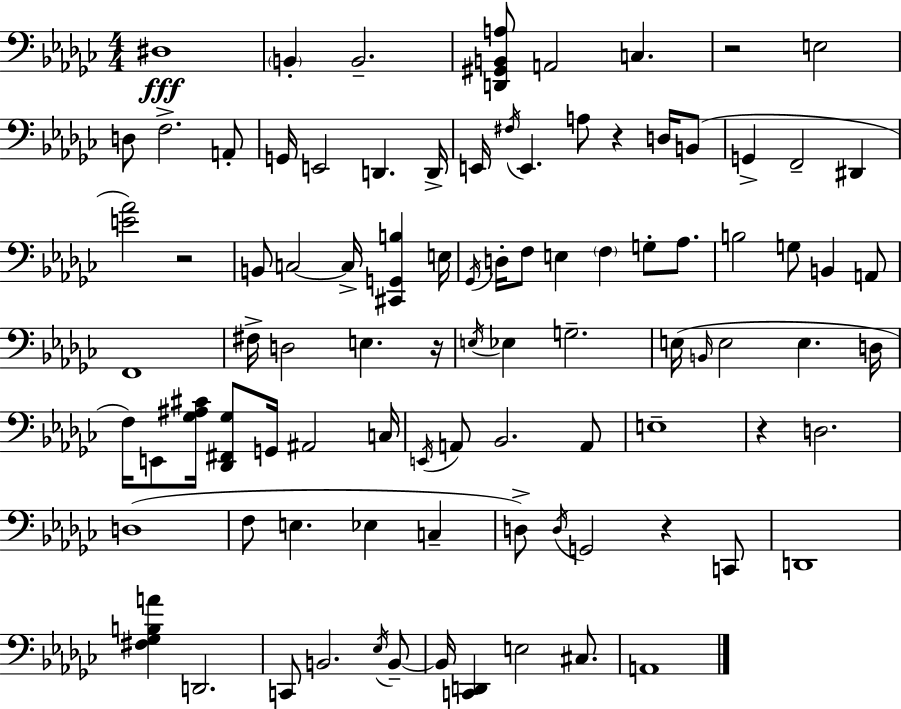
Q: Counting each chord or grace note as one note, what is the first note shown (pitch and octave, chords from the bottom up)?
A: D#3